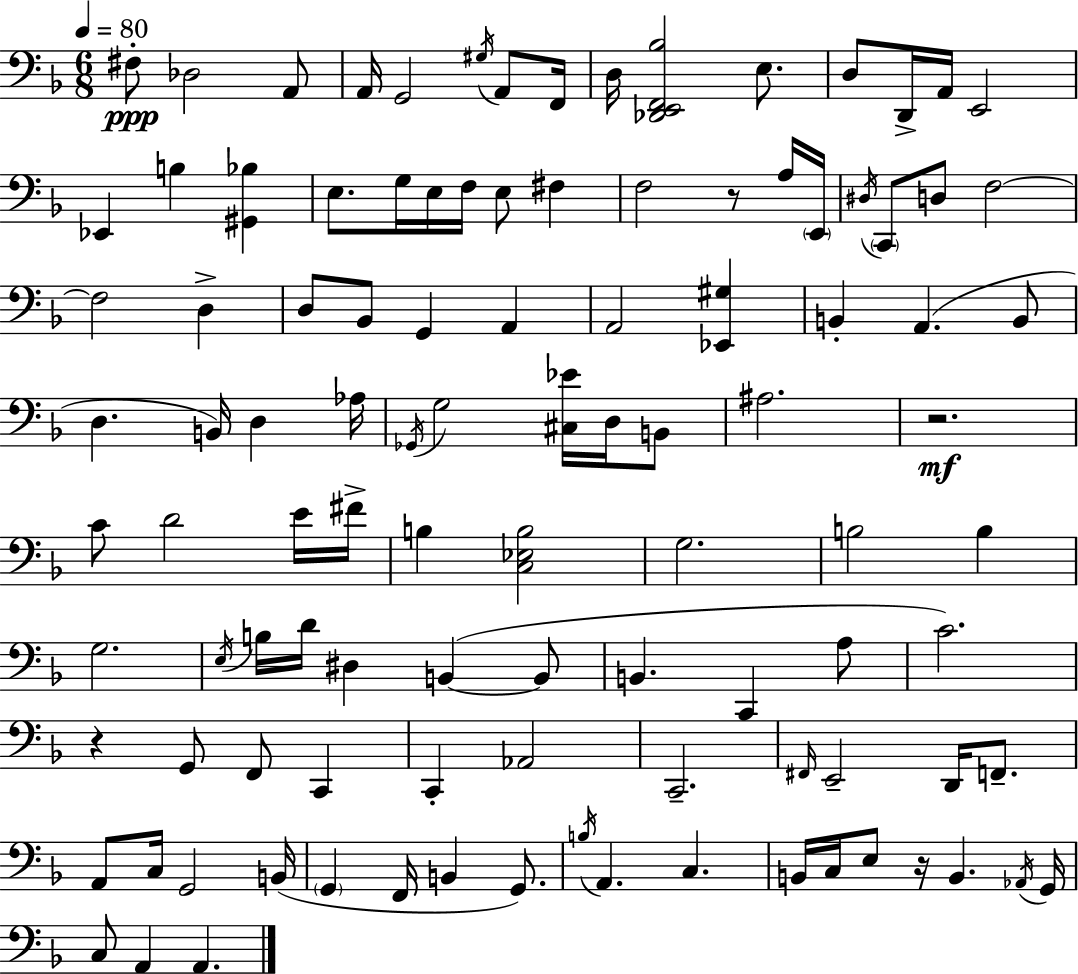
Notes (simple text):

F#3/e Db3/h A2/e A2/s G2/h {G#3/s} A2/e F2/s D3/s [Db2,E2,F2,Bb3]/h E3/e. D3/e D2/s A2/s E2/h Eb2/q B3/q [G#2,Bb3]/q E3/e. G3/s E3/s F3/s E3/e F#3/q F3/h R/e A3/s E2/s {D#3/s} C2/e D3/e F3/h F3/h D3/q D3/e Bb2/e G2/q A2/q A2/h [Eb2,G#3]/q B2/q A2/q. B2/e D3/q. B2/s D3/q Ab3/s {Gb2/s} G3/h [C#3,Eb4]/s D3/s B2/e A#3/h. R/h. C4/e D4/h E4/s F#4/s B3/q [C3,Eb3,B3]/h G3/h. B3/h B3/q G3/h. {E3/s} B3/s D4/s D#3/q B2/q B2/e B2/q. C2/q A3/e C4/h. R/q G2/e F2/e C2/q C2/q Ab2/h C2/h. {F#2/s} E2/h D2/s F2/e. A2/e C3/s G2/h B2/s G2/q F2/s B2/q G2/e. {B3/s} A2/q. C3/q. B2/s C3/s E3/e R/s B2/q. {Ab2/s} G2/s C3/e A2/q A2/q.